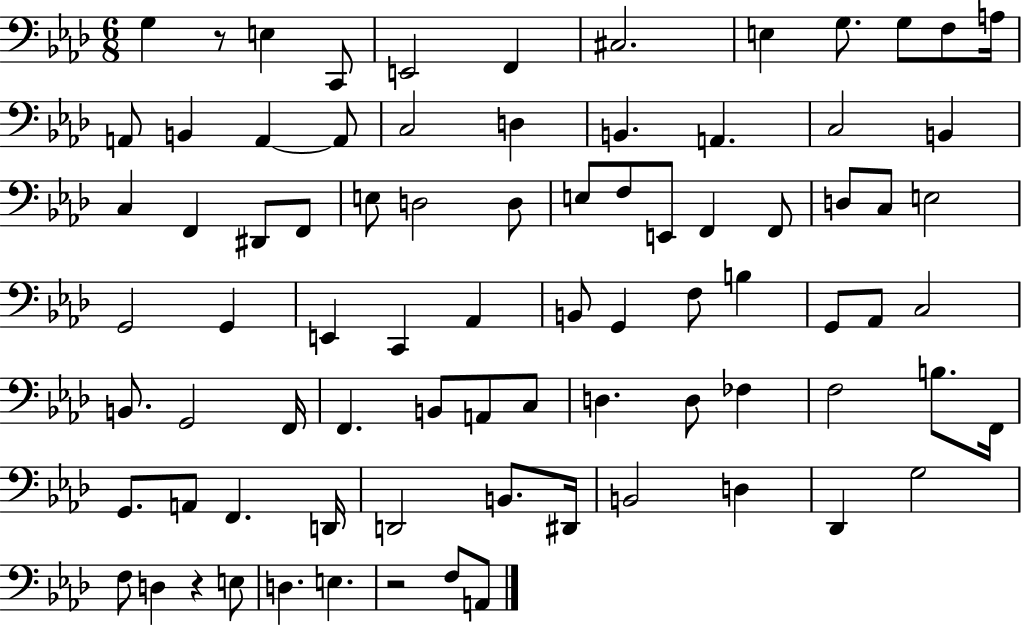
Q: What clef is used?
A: bass